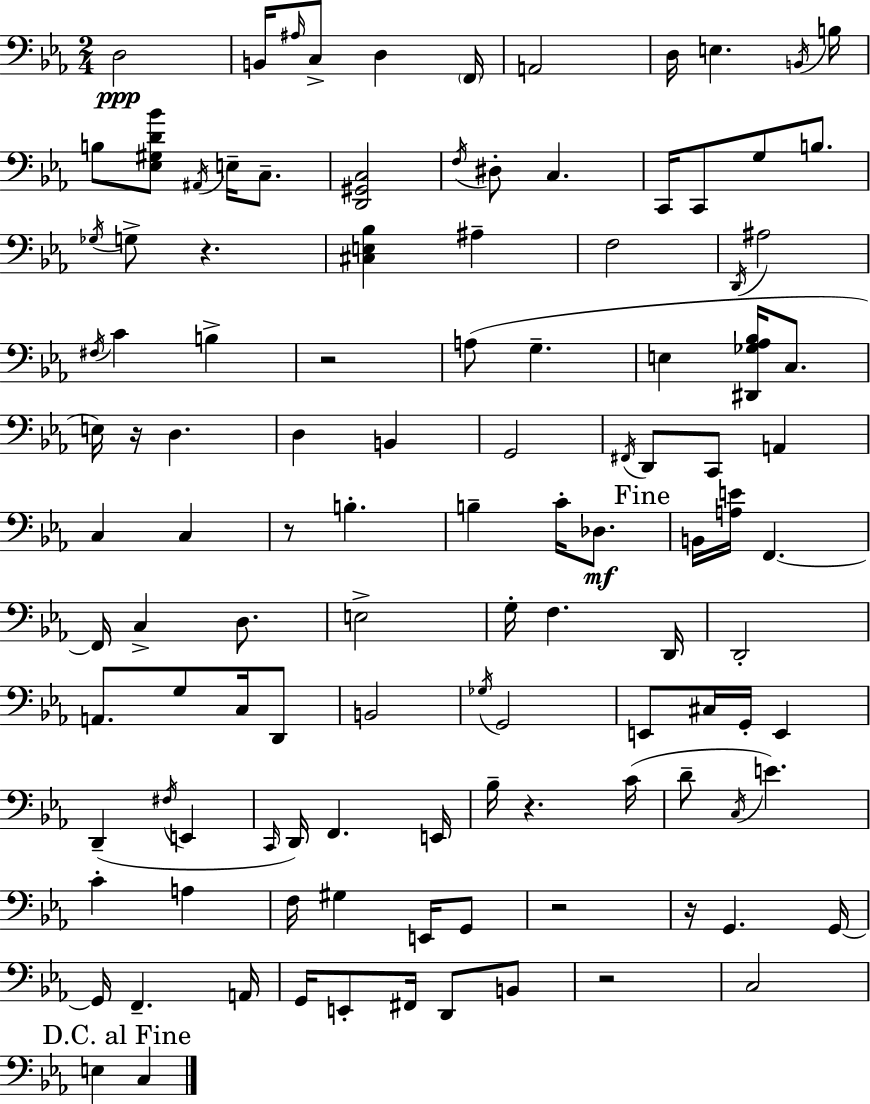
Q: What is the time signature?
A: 2/4